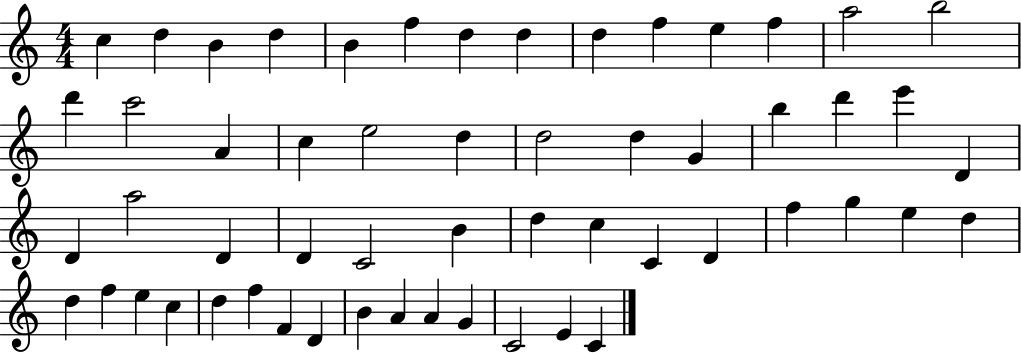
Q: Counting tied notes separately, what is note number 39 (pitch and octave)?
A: G5